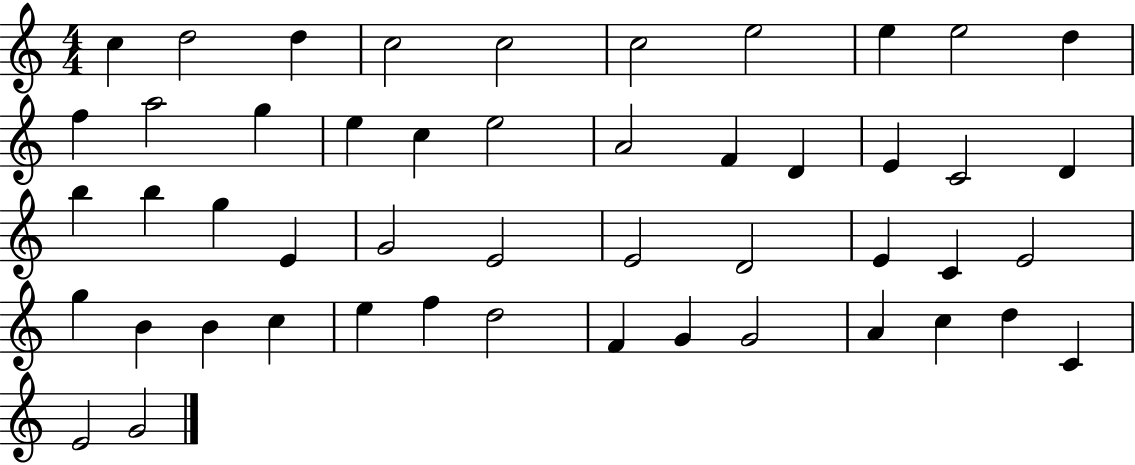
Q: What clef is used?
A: treble